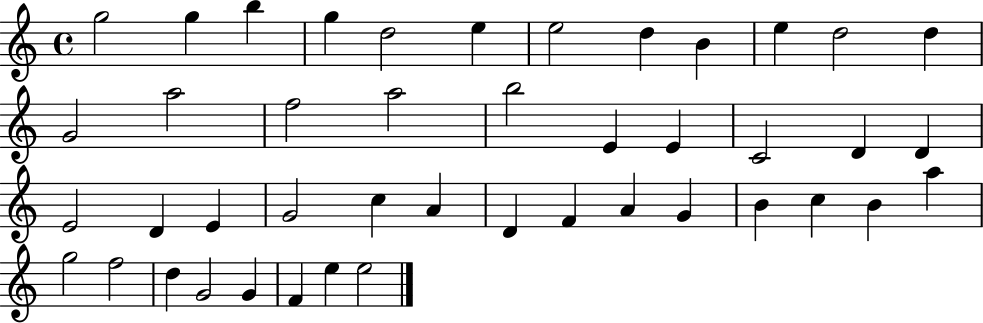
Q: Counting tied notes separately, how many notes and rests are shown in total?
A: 44